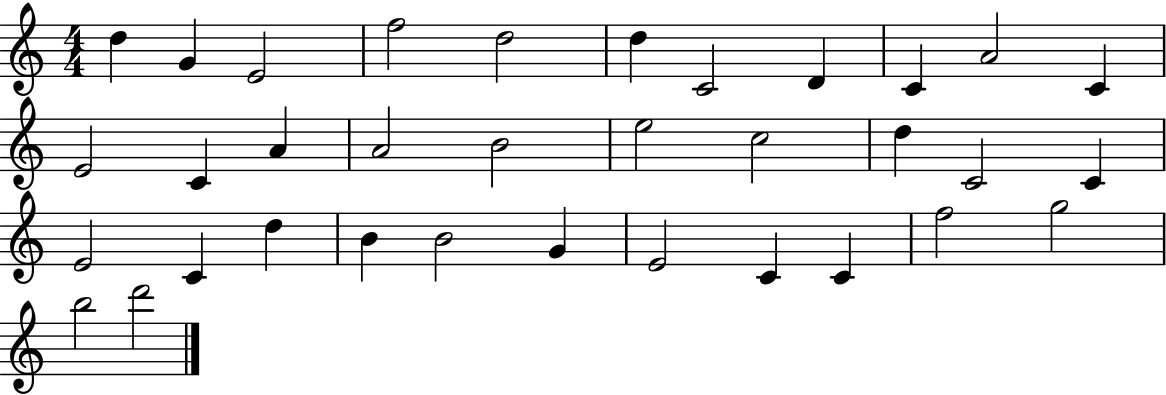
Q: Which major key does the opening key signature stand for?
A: C major